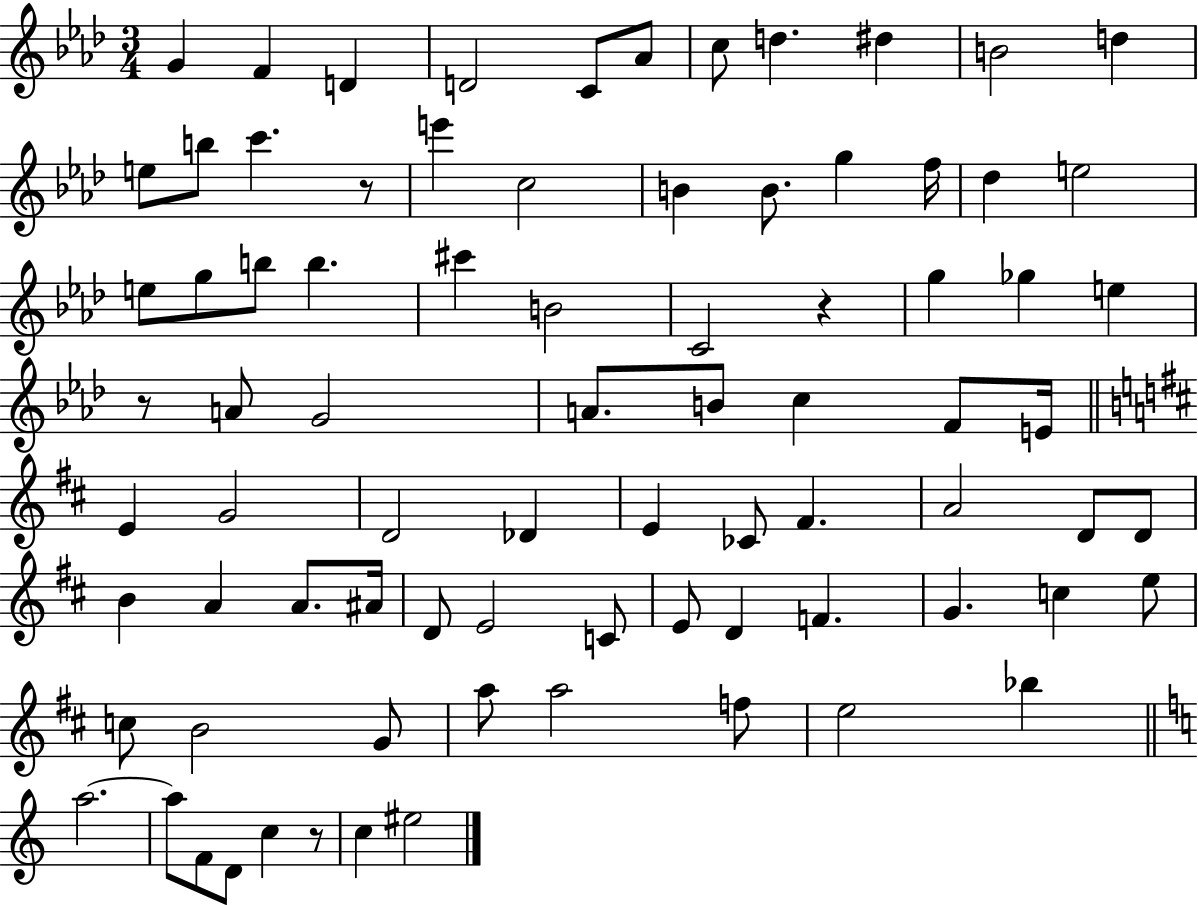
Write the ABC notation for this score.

X:1
T:
M:3/4
L:1/8
K:Ab
G2 F2 =D2 | =D4 C A | c =d3 ^d2 | =B4 =d2 |
=e =b c'3 z | =e'2 c4 | =B2 =B3/2 g2 f/2 | d2 =e4 |
=e g =b =b3 | ^c'2 =B4 | C4 z2 | g2 _g2 =e2 |
z =A G4 | =A3/2 =B c2 F =E/2 ||
K:D
E2 G4 | D4 _D2 | E2 _C F3 | A4 D D |
B2 A2 A3/2 ^A/2 | D E4 =C | E D2 =F3 | G3 =c2 e |
=c B4 G | a a4 =f | e4 _b2 ||
K:Am
a6- | a F D c2 z | c2 ^e4 |]